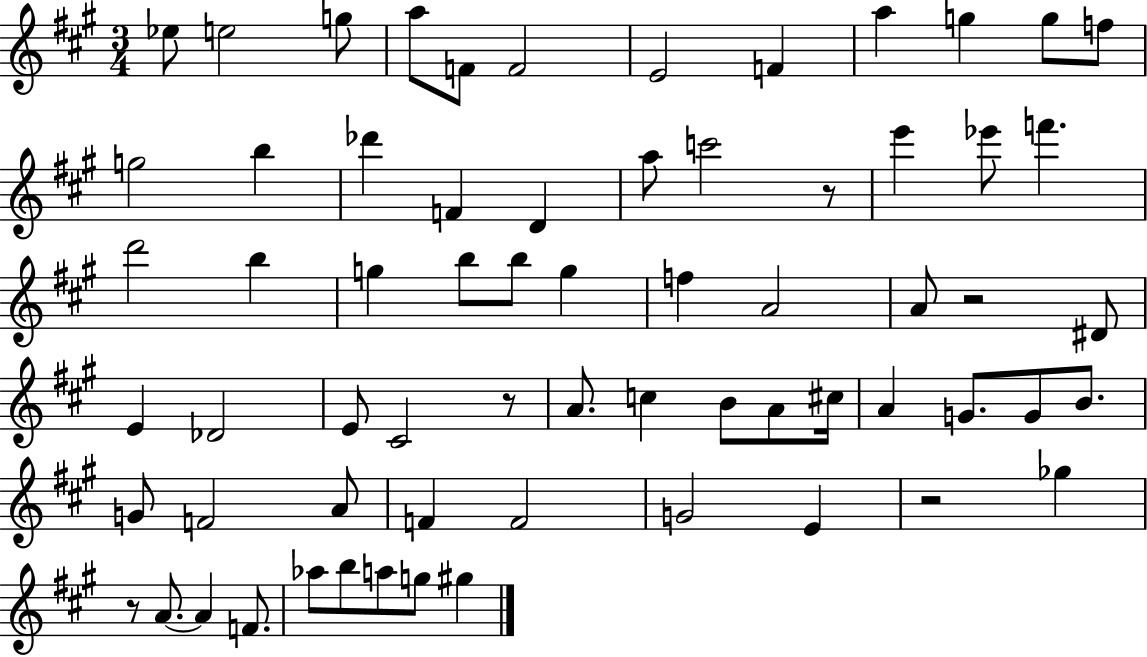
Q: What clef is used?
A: treble